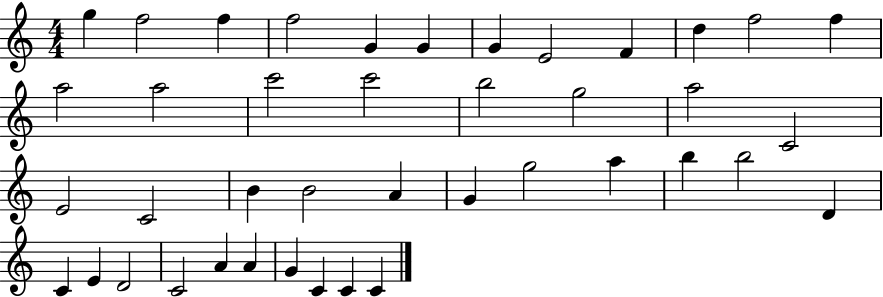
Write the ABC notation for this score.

X:1
T:
M:4/4
L:1/8
K:C
g2 f4 f2 | f4 G2 G2 | G2 E4 F2 | d2 f4 f2 |
a4 a4 | c'4 c'4 | b4 g4 | a4 C4 |
E4 C4 | B2 B4 A2 | G2 g4 a2 | b2 b4 D2 |
C2 E2 D4 | C4 A2 A2 | G2 C2 C2 C2 |]